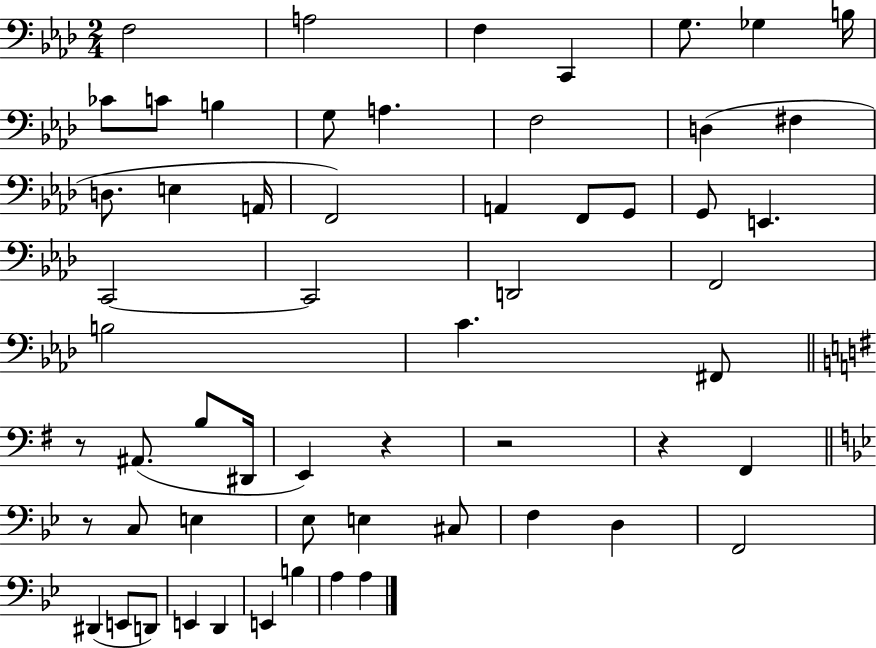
X:1
T:
M:2/4
L:1/8
K:Ab clef=bass
F,4 | =A,4 | F,2 C,,2 | G,3/2 _G,2 =B,/2 |
_C =C =B,2 | G, =A,3 | F,4 | (=D,2 ^F,2 |
=D,3/2 =E,2 =A,,/2 | F,,4) | =A,,2 F,, G,, | G,, =E,,3 |
C,,4- | C,,4 | =D,,4 | F,,4 |
=B,4 | C3 ^F,, ||
K:Em clef=bass
z (^A,,3/2 B, ^D,,/2 | E,,2) z2 | z4 | z2 F,,2 ||
K:Bb clef=bass
z C, =E,2 | E, =E,2 ^C, | F,2 D,2 | F,,4 |
(^D,,2 =E,, =D,,) | =E,,2 D,,2 | =E,,2 =B,2 | A,2 A,2 |]